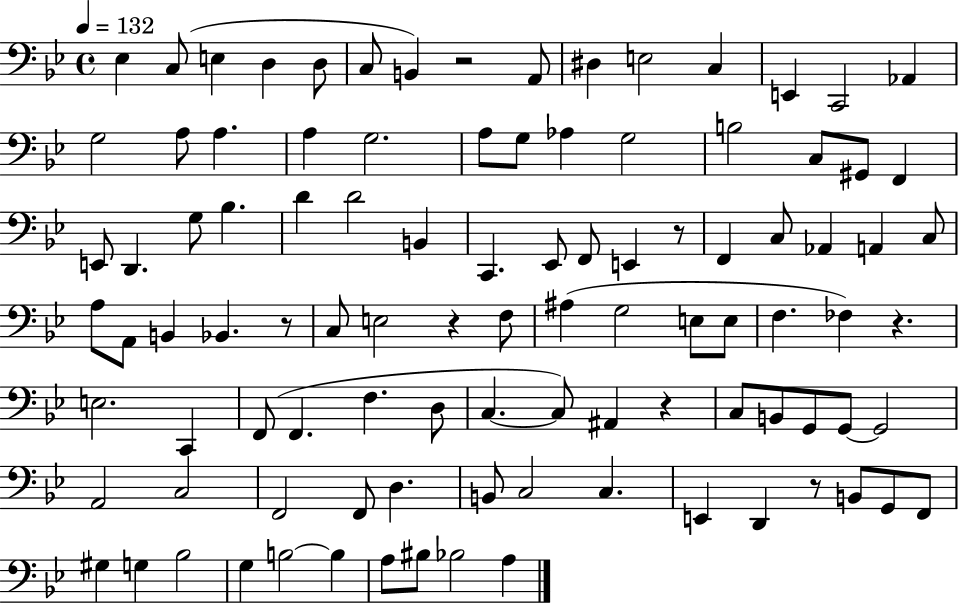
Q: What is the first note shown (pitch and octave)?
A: Eb3